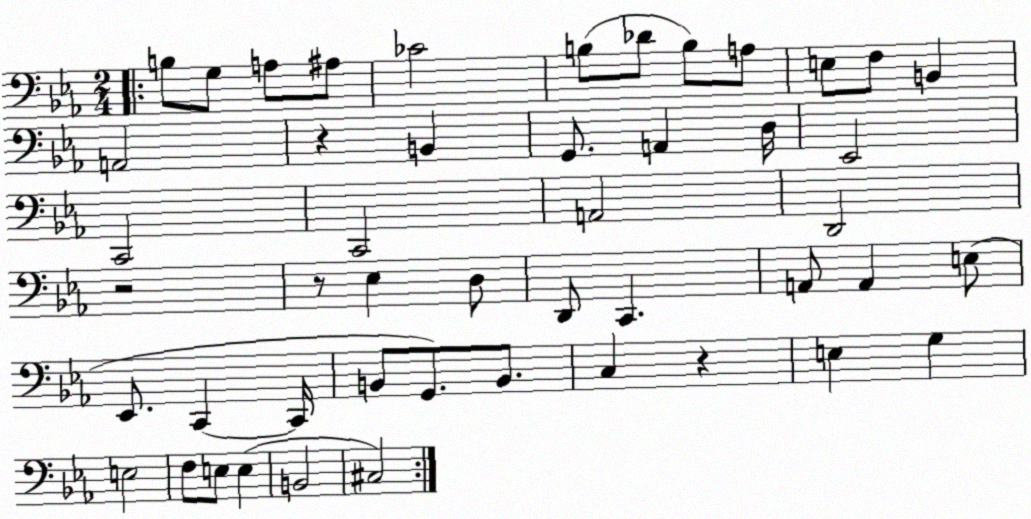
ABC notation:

X:1
T:
M:2/4
L:1/8
K:Eb clef=bass
|: =B, G, =A, ^A, | _C4 | (=B, _D =B,) =A, | =E, F, =B,,2 |
=A,,4 | z2 =B,,2 | G,,3/2 =A,,2 D,/2 | E,,4 |
C,,4 | C,,4 | =A,,4 | D,,4 |
z4 | z E,2 D, | D,, C,,3 | =A,, =A,,2 (=E, |
E,,3/2 C,,2- C,,/2 | =B,, G,,3/2) =B,,3/2 | C,2 z2 | =E,2 G,2 |
=E,4 | F, =E, (=E,2 | =B,,4 | ^C,4) :|